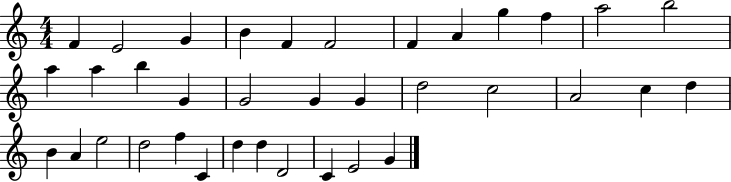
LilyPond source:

{
  \clef treble
  \numericTimeSignature
  \time 4/4
  \key c \major
  f'4 e'2 g'4 | b'4 f'4 f'2 | f'4 a'4 g''4 f''4 | a''2 b''2 | \break a''4 a''4 b''4 g'4 | g'2 g'4 g'4 | d''2 c''2 | a'2 c''4 d''4 | \break b'4 a'4 e''2 | d''2 f''4 c'4 | d''4 d''4 d'2 | c'4 e'2 g'4 | \break \bar "|."
}